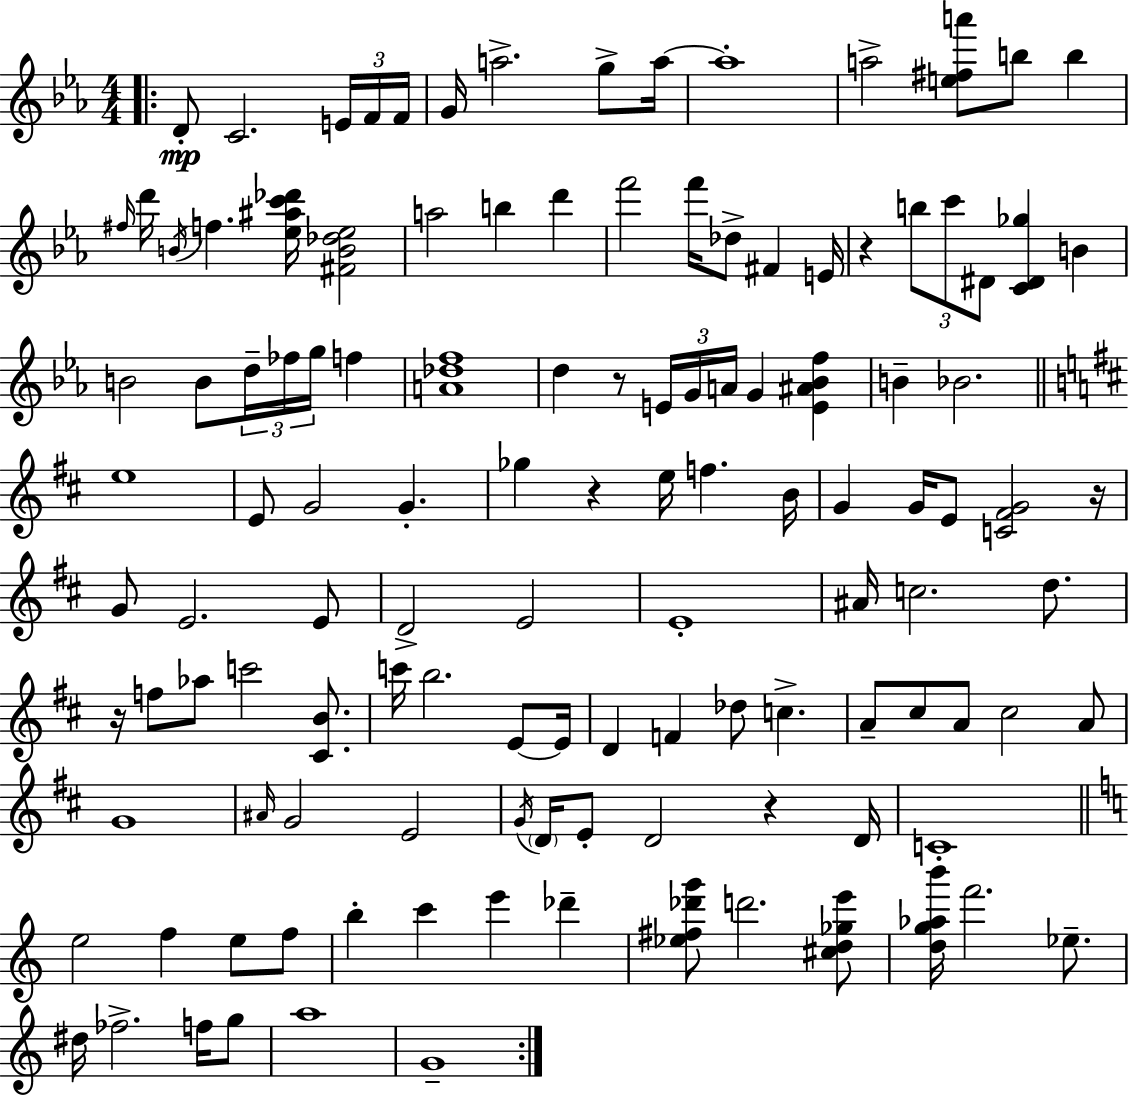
X:1
T:
M:4/4
L:1/8
K:Eb
|: !mp!.D C6 (3=E/2 F/2 F/2 | G/2 !accent!=a6 !accent!g =a/2- | .=a8 | !accent!=a4 [=e^f=a'] =b =b2 |
{^f/2} d'/2 {/=B/2} =f3 [e^ac'_d']/2 [^F=B_de]4 | =a4 =b2 d'2 | f'4 f'/2 !accent!_d ^F2 =E/2 | z2 (3=b c' ^D [C^D_g]2 =B2 |
=B4 =B (3!tenuto!d/2 _f/2 g/2 =f2 | [=A_df]8 | d2 z (3=E/2 G/2 =A/2 G2 [=E^ABf]2 | !tenuto!=B2 _B6 ||
K:Bm
e8 | E G4 .G3 | _g2 z2 e/2 =f3 B/2 | G2 G/2 E [=CFG]4 z/2 |
G E6 E | !accent!D4 E4 | .E8 | ^A/2 =c6 d3/2 |
z/2 =f _a =c'4 [^CB]3/2 | =c'/2 b6 E- E/2 | D2 =F2 _d !accent!=c3 | !tenuto!A c A c4 A |
G8 | {^A/2} G4 E4 | {/G/2} D/2 .E D4 z2 D/2 | .=C8 ||
K:C
e4 f2 e f | .b2 c'2 e'2 !tenuto!_d'2 | [_e^f_d'g'] =d'6 [^c=d_g=e'] | [dg_ab']/2 f'6 !tenuto!_e3/2 |
^d/2 !accent!_f6 =f/2 g | a8 | !tenuto!G8 :|